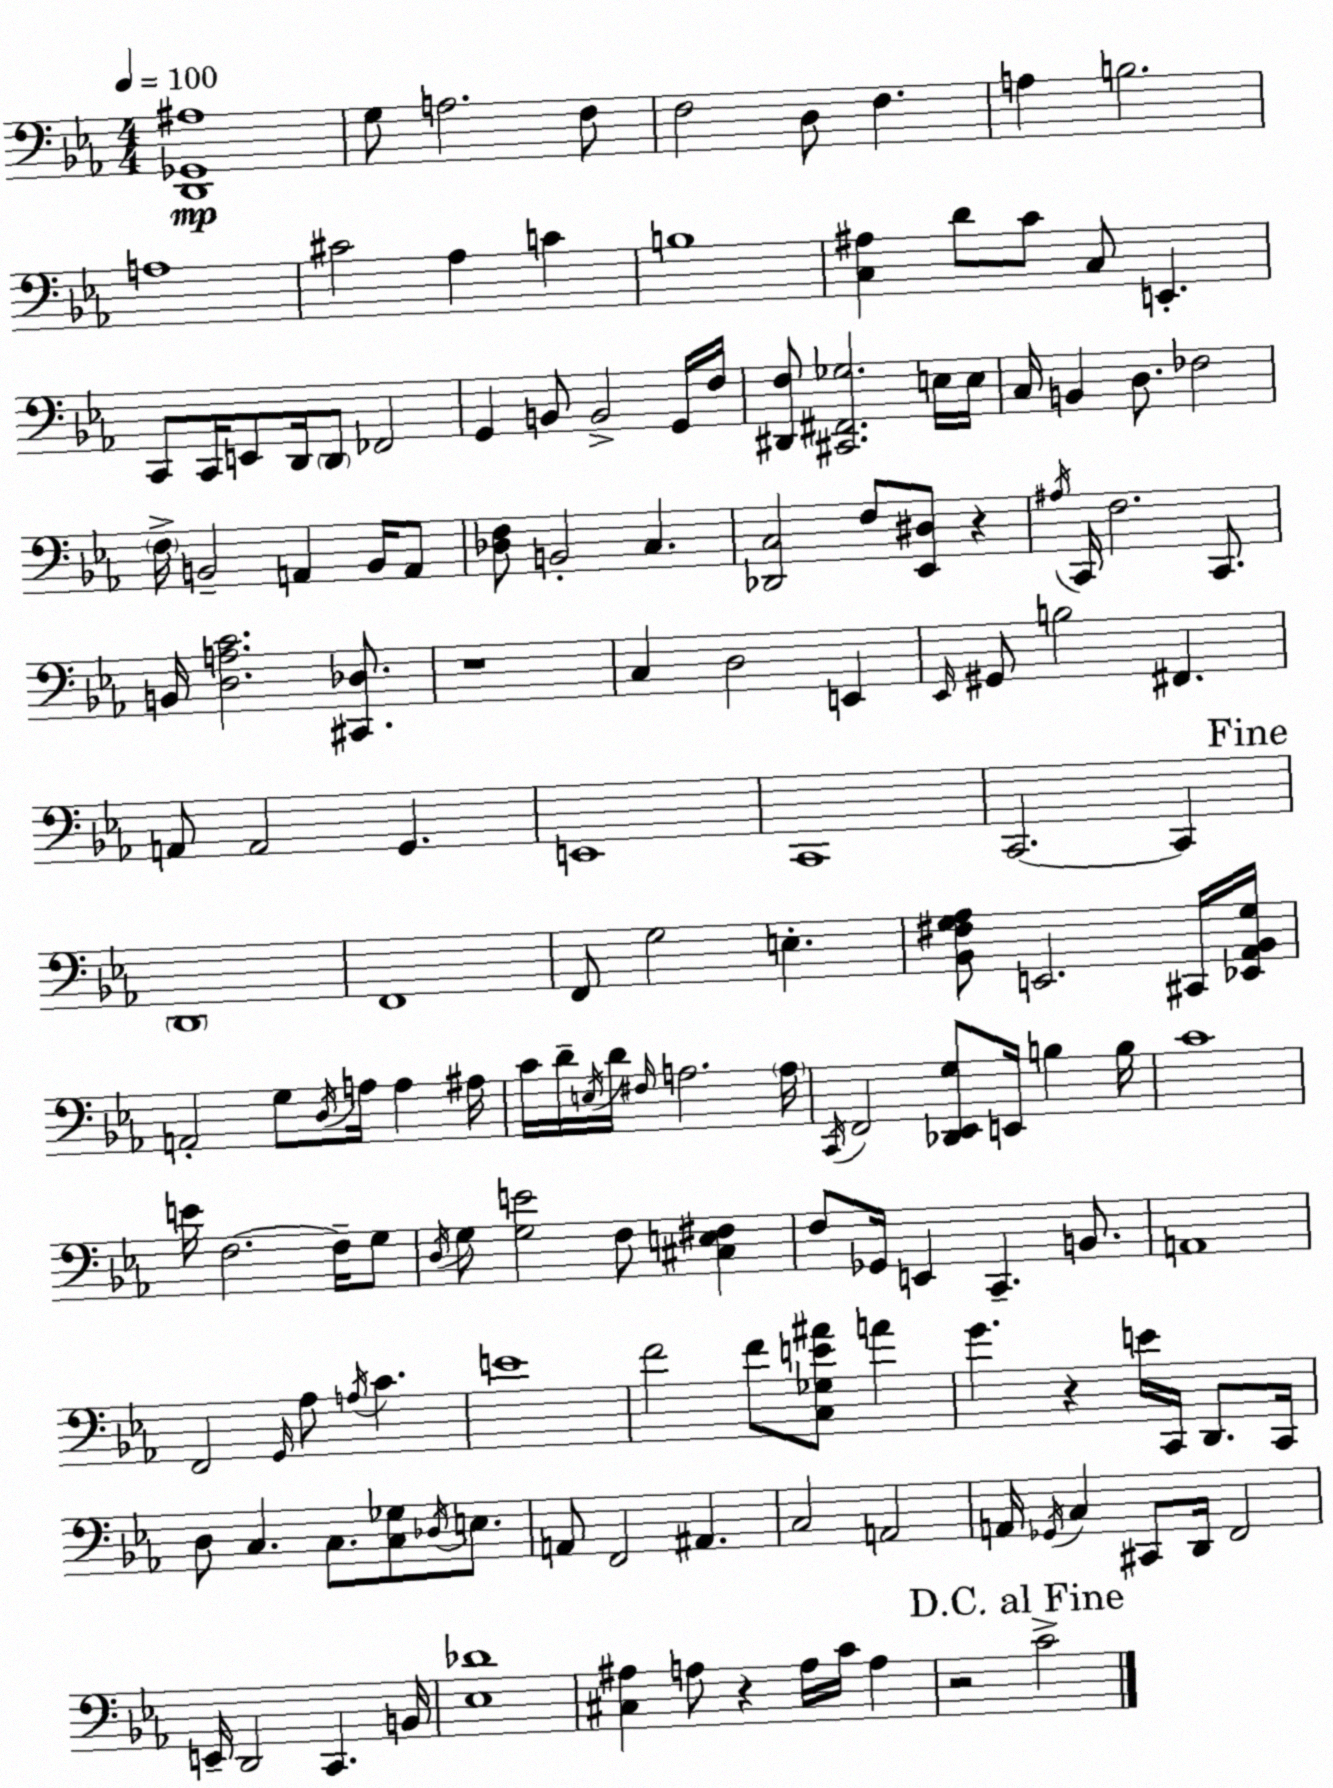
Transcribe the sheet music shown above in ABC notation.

X:1
T:
M:4/4
L:1/8
Q:1/4=100
K:Cm clef=bass
!mp![D,,_G,,^A,]8 | G, =A,6 F, | F,4 D, F,3 | =A,2 =B,6 |
=A,8 | ^C4 A,2 =C2 | =B,8 | [C,^A,]2 D C C, .=E,,3 |
C,, C,,/2 =E,, D,,/2 D,, _F,,4 | G,,2 =B,, !accent!=B,,4 G,,/2 F,/2 | [^D,,F,] [^C,,^F,,_G,]6 =E,/2 =E,/2 | C,/2 =B,,2 D,3/2 _F,4 |
!accent!F,/2 !tenuto!=B,,4 =A,,2 =B,,/2 =A,, | [_D,F,] .=B,,4 C,3 | [_D,,C,]4 F, [E,,^D,] z2 | {/^A,/2} C,,/2 F,6 C,,3/2 |
=B,,/2 [D,=A,C]6 [^C,,_D,]3/2 | z8 | C,2 D,4 =E,,2 | {E,,/2} ^G,, =B,4 ^F,,3 |
=A,, =A,,4 G,,3 | =E,,8 | C,,8 | C,,6- C,,2 "^Fine"|
D,,8 | F,,8 | F,, G,4 .=E,3 | [B,,^F,G,A,] =E,,6 ^C,,/2 [_E,,A,,B,,G,]/2 |
.=A,,4 G, {/D,/2} =A,/2 =A,2 ^A,/2 | C/2 !tenuto!D/2 {/=E,/2} D/2 {^F,/2} =A,6 =A,/2 | {/C,,/2} F,,4 [_D,,E,,G,] =E,,/2 =B,2 =B,/2 | C8 |
=E/2 F,6- !tenuto!F,/2 G, | {/D,/2} G, [G,=E]4 F, [^C,=E,^F,]2 | F, _G,,/2 =E,,2 !tenuto!C,,3 =B,,3/2 | =A,,8 |
F,,4 {G,,/2} A, {/=A,/2} C3 | =E8 | F4 F [C,_G,=E^A] =A2 | G3 z2 =E/2 C,,/2 D,,3/2 C,,/2 |
D, C,3 C,3/2 [C,_G,] {/_D,/2} =E,3/2 | =A,, F,,4 ^A,,3 | C,4 =A,,4 | =A,,/2 {/_G,,/2} C,2 ^C,, D,,/2 F,,4 |
!tenuto!=E,,/2 D,,4 C,,3 =B,,/2 | [E,_D]8 | [^C,^A,]2 =A, z2 =A,/2 =C/2 =A,2 | z4 !accent!C4 "^D.C. al Fine"|]